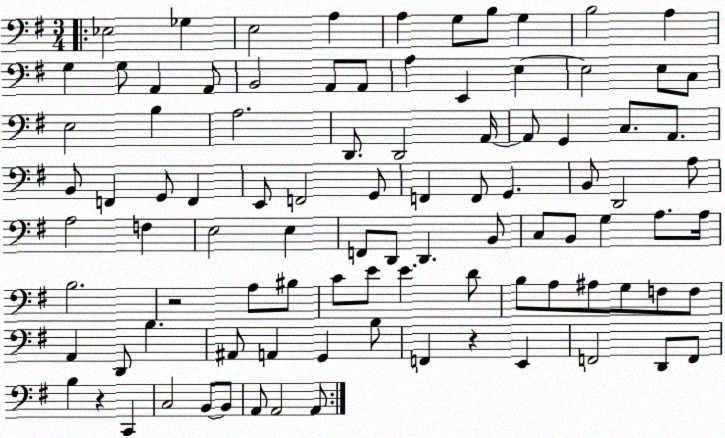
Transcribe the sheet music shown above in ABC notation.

X:1
T:
M:3/4
L:1/8
K:G clef=bass
|: _E,4 _G,2 | E,4 A,2 | A,2 G, B, G,2 | B,4 A,2 |
G,2 G, A,,2 A,, | B,,4 A,, A,, | A,2 E,,2 E,2- | E,4 E, C, |
E,4 B,2 | A,6 | D,,3/2 D,,4 A,,/2- | A,, G,,2 C,3/2 A,,3/2 |
B,, =F,,2 G,, =F,,2 | E,, =F,,4 G,, | =F,,2 =F,, G,,3 | B,, D,,4 A, |
A,4 =F,2 | E,4 E,2 | =F,, D,, D,,3 B,, | C, B,, G,2 A,3/2 A,/2 |
B,6 | z4 A, ^B, | C E E3 D | B, A, ^A, G, =F, =F, |
A,,2 D,, B,3 | ^A,, =A,,2 G,,2 B, | =F,,2 z2 E,,2 | =F,,4 D,, =F,, |
B,2 z2 C,,2 | C,4 B,,- B,, | A,, A,,4 A,, :|